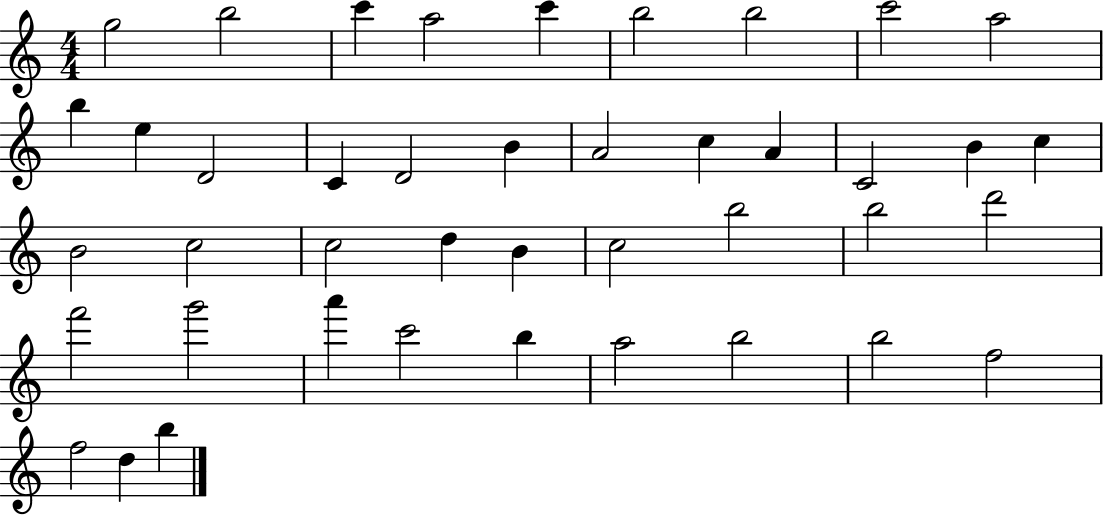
{
  \clef treble
  \numericTimeSignature
  \time 4/4
  \key c \major
  g''2 b''2 | c'''4 a''2 c'''4 | b''2 b''2 | c'''2 a''2 | \break b''4 e''4 d'2 | c'4 d'2 b'4 | a'2 c''4 a'4 | c'2 b'4 c''4 | \break b'2 c''2 | c''2 d''4 b'4 | c''2 b''2 | b''2 d'''2 | \break f'''2 g'''2 | a'''4 c'''2 b''4 | a''2 b''2 | b''2 f''2 | \break f''2 d''4 b''4 | \bar "|."
}